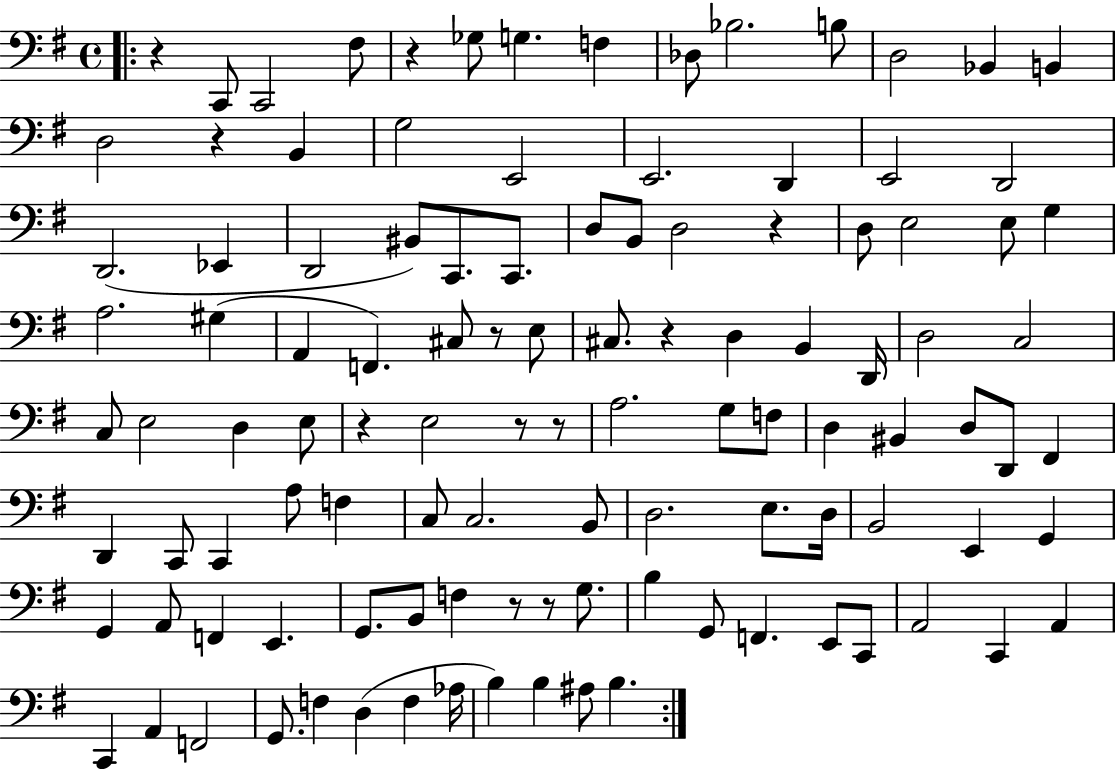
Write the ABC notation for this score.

X:1
T:
M:C
L:1/8
K:G clef=bass
|: z2 C,, C,,4 F, | z2 _G, =G,3 =F,2 | _D, _B,6 =B, | D,4 _B,,2 =B,,2 |
D,4 z2 B,,2 | G,4 E,,4 | E,,6 D,,2 | E,,4 D,,4 |
(D,,6 _E,,2 | D,,4 ^B,,) C,,3/2 C,,3/2 | D, B,, D,4 z2 | D, E,4 E, G,2 |
A,6 (^G,2 | A,,2 =F,,3) ^C, z E, | ^C,3/2 z2 D,2 B,,2 D,,/2 | D,4 C,4 |
C, E,4 D,2 E, | z2 E,4 z z | A,6 G, =F, | D,2 ^B,,2 D, D,, F,,2 |
D,,2 C,, C,,2 A, =F,2 | C, C,6 B,, | D,6 E,3/2 D,/2 | B,,4 E,,2 G,,2 |
G,,2 A,, =F,,2 E,,3 | G,,3/2 B,, =F,2 z z G,3/2 | B,2 G,, =F,,3 E,, C,, | A,,4 C,,2 A,,2 |
C,,2 A,,2 =F,,4 | G,,3/2 =F,2 (D,2 =F,2 _A,/2 | B,2) B,2 ^A, B,3 :|